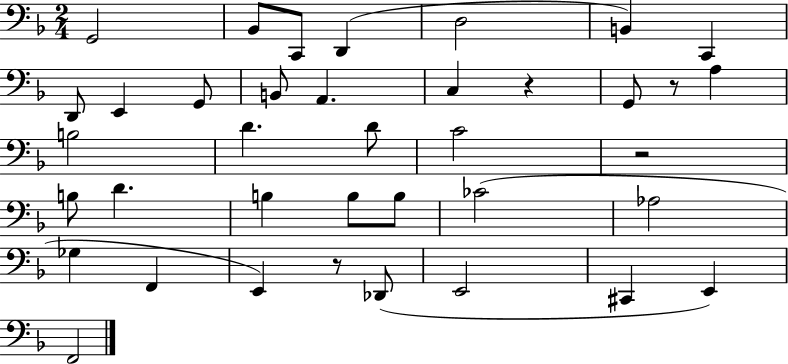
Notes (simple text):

G2/h Bb2/e C2/e D2/q D3/h B2/q C2/q D2/e E2/q G2/e B2/e A2/q. C3/q R/q G2/e R/e A3/q B3/h D4/q. D4/e C4/h R/h B3/e D4/q. B3/q B3/e B3/e Cb4/h Ab3/h Gb3/q F2/q E2/q R/e Db2/e E2/h C#2/q E2/q F2/h